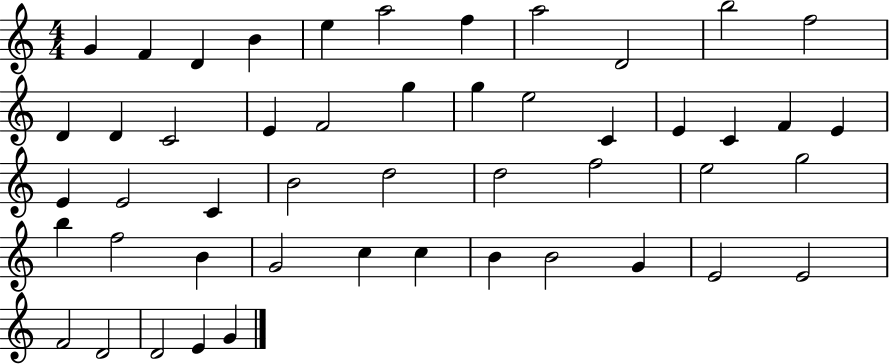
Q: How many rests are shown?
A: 0